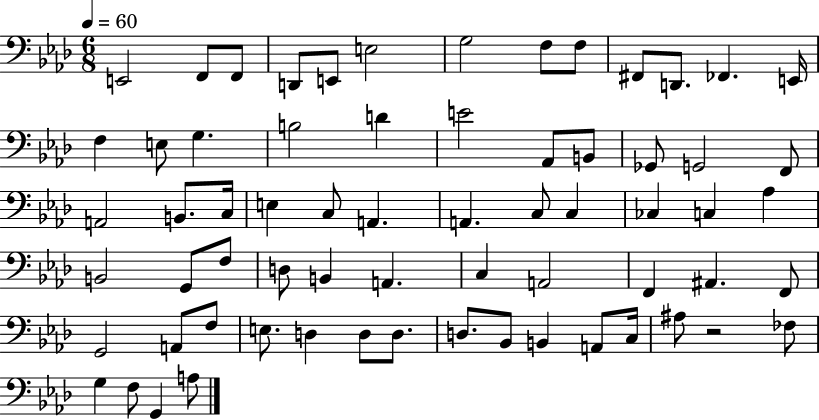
{
  \clef bass
  \numericTimeSignature
  \time 6/8
  \key aes \major
  \tempo 4 = 60
  e,2 f,8 f,8 | d,8 e,8 e2 | g2 f8 f8 | fis,8 d,8. fes,4. e,16 | \break f4 e8 g4. | b2 d'4 | e'2 aes,8 b,8 | ges,8 g,2 f,8 | \break a,2 b,8. c16 | e4 c8 a,4. | a,4. c8 c4 | ces4 c4 aes4 | \break b,2 g,8 f8 | d8 b,4 a,4. | c4 a,2 | f,4 ais,4. f,8 | \break g,2 a,8 f8 | e8. d4 d8 d8. | d8. bes,8 b,4 a,8 c16 | ais8 r2 fes8 | \break g4 f8 g,4 a8 | \bar "|."
}